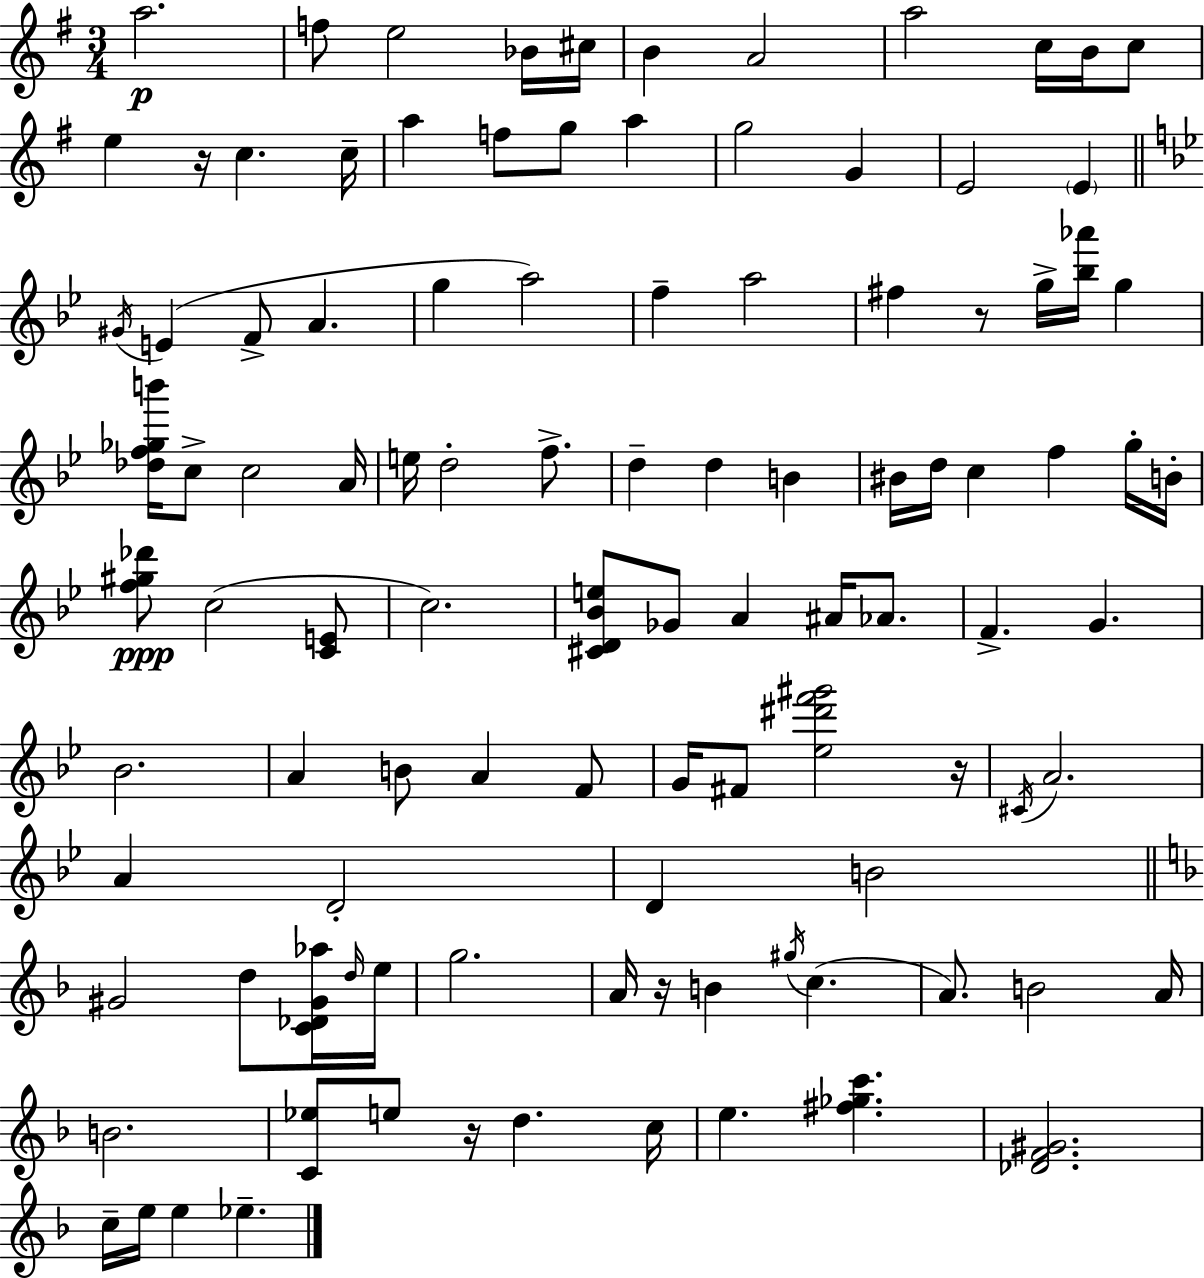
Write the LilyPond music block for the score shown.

{
  \clef treble
  \numericTimeSignature
  \time 3/4
  \key g \major
  a''2.\p | f''8 e''2 bes'16 cis''16 | b'4 a'2 | a''2 c''16 b'16 c''8 | \break e''4 r16 c''4. c''16-- | a''4 f''8 g''8 a''4 | g''2 g'4 | e'2 \parenthesize e'4 | \break \bar "||" \break \key bes \major \acciaccatura { gis'16 }( e'4 f'8-> a'4. | g''4 a''2) | f''4-- a''2 | fis''4 r8 g''16-> <bes'' aes'''>16 g''4 | \break <des'' f'' ges'' b'''>16 c''8-> c''2 a'16 | e''16 d''2-. f''8.-> | d''4-- d''4 b'4 | bis'16 d''16 c''4 f''4 g''16-. b'16-. | \break <f'' gis'' des'''>8\ppp c''2( <c' e'>8 | c''2.) | <cis' d' bes' e''>8 ges'8 a'4 ais'16 aes'8. | f'4.-> g'4. | \break bes'2. | a'4 b'8 a'4 f'8 | g'16 fis'8 <ees'' dis''' f''' gis'''>2 r16 | \acciaccatura { cis'16 } a'2. | \break a'4 d'2-. | d'4 b'2 | \bar "||" \break \key f \major gis'2 d''8 <c' des' gis' aes''>16 \grace { d''16 } e''16 | g''2. | a'16 r16 b'4 \acciaccatura { gis''16 }( c''4. | a'8.) b'2 a'16 | \break b'2. | <c' ees''>8 e''8 r16 d''4. c''16 | e''4. <fis'' ges'' c'''>4. | <des' f' gis'>2. | \break c''16-- e''16 e''4 ees''4.-- | \bar "|."
}